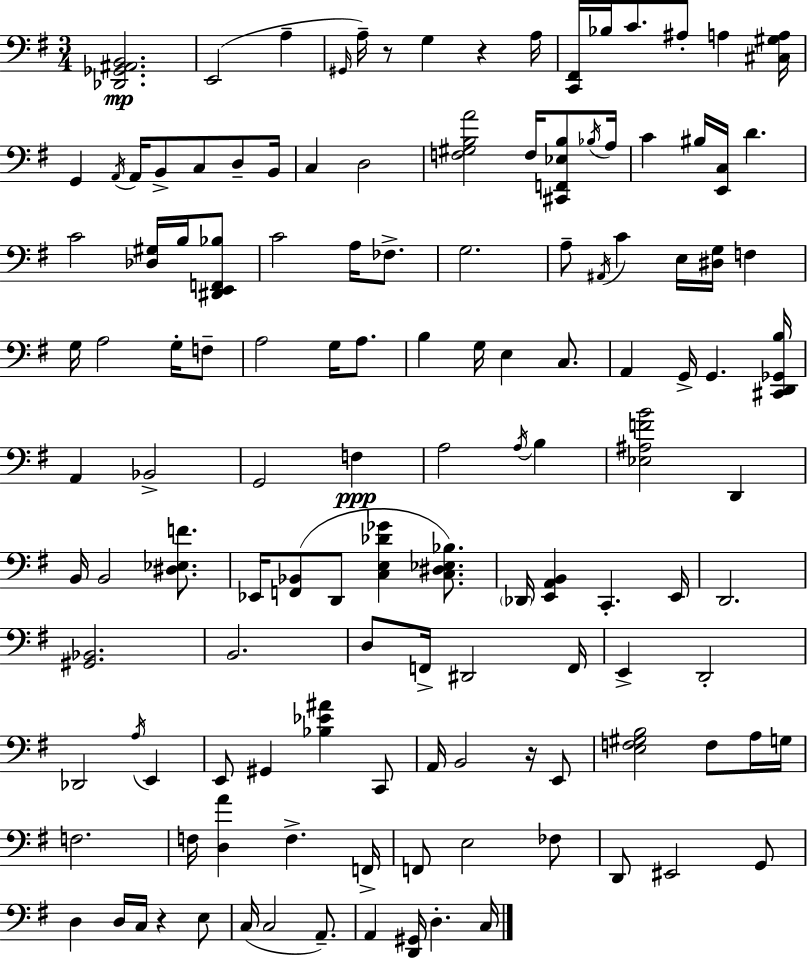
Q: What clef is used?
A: bass